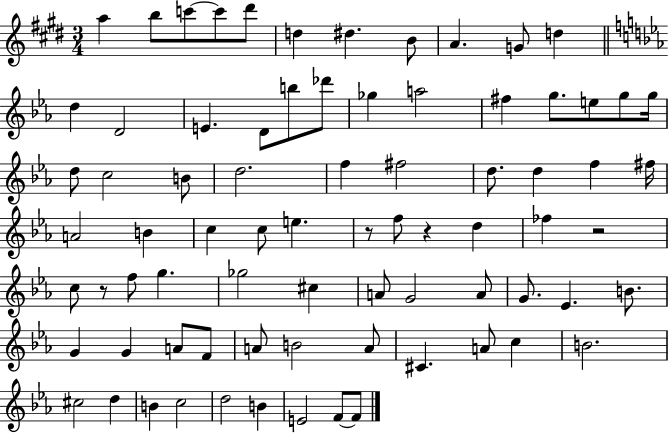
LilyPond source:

{
  \clef treble
  \numericTimeSignature
  \time 3/4
  \key e \major
  a''4 b''8 c'''8~ c'''8 dis'''8 | d''4 dis''4. b'8 | a'4. g'8 d''4 | \bar "||" \break \key c \minor d''4 d'2 | e'4. d'8 b''8 des'''8 | ges''4 a''2 | fis''4 g''8. e''8 g''8 g''16 | \break d''8 c''2 b'8 | d''2. | f''4 fis''2 | d''8. d''4 f''4 fis''16 | \break a'2 b'4 | c''4 c''8 e''4. | r8 f''8 r4 d''4 | fes''4 r2 | \break c''8 r8 f''8 g''4. | ges''2 cis''4 | a'8 g'2 a'8 | g'8. ees'4. b'8. | \break g'4 g'4 a'8 f'8 | a'8 b'2 a'8 | cis'4. a'8 c''4 | b'2. | \break cis''2 d''4 | b'4 c''2 | d''2 b'4 | e'2 f'8~ f'8 | \break \bar "|."
}